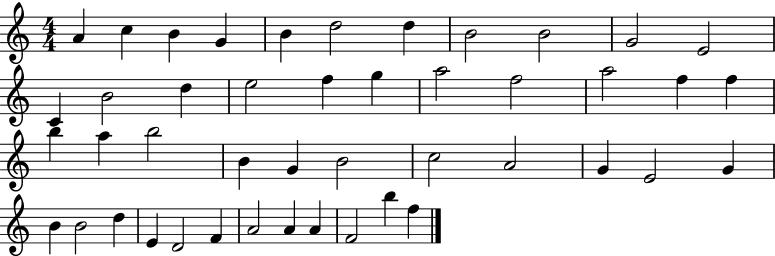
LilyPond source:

{
  \clef treble
  \numericTimeSignature
  \time 4/4
  \key c \major
  a'4 c''4 b'4 g'4 | b'4 d''2 d''4 | b'2 b'2 | g'2 e'2 | \break c'4 b'2 d''4 | e''2 f''4 g''4 | a''2 f''2 | a''2 f''4 f''4 | \break b''4 a''4 b''2 | b'4 g'4 b'2 | c''2 a'2 | g'4 e'2 g'4 | \break b'4 b'2 d''4 | e'4 d'2 f'4 | a'2 a'4 a'4 | f'2 b''4 f''4 | \break \bar "|."
}